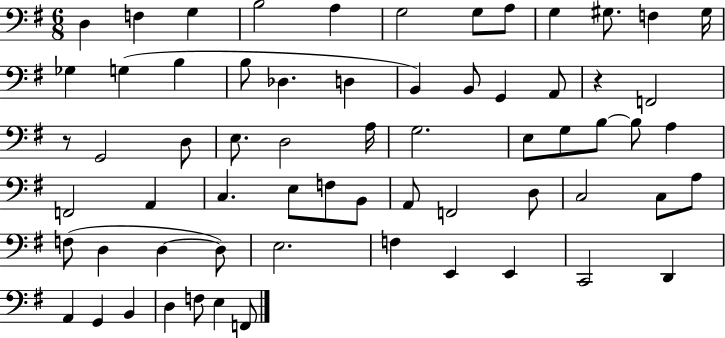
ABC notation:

X:1
T:
M:6/8
L:1/8
K:G clef=bass
D,2 =F,2 G,2 | B,4 A,2 | G,4 G, A, | G,2 ^G,3/2 =F,2 ^G,/2 |
_G,2 (=G,2 B,2 | B, _D,3 =D,2 | B,,2) B,, G,,2 A,, | z2 =F,,4 |
z G,,4 D, | E,3/2 D,4 A,/2 | G,6 | E, G, B,- B, A,2 |
=F,,4 A,,2 | C,3 E, =F, B,, | A,, =F,,4 D, | C,4 C, A, |
(=F, D,2 D,2- D,) | E,6 | =F,2 E,,2 E,,2 | C,,4 D,,2 |
A,,2 G,,2 B,,2 | D,2 =F, E,2 =F,, |]